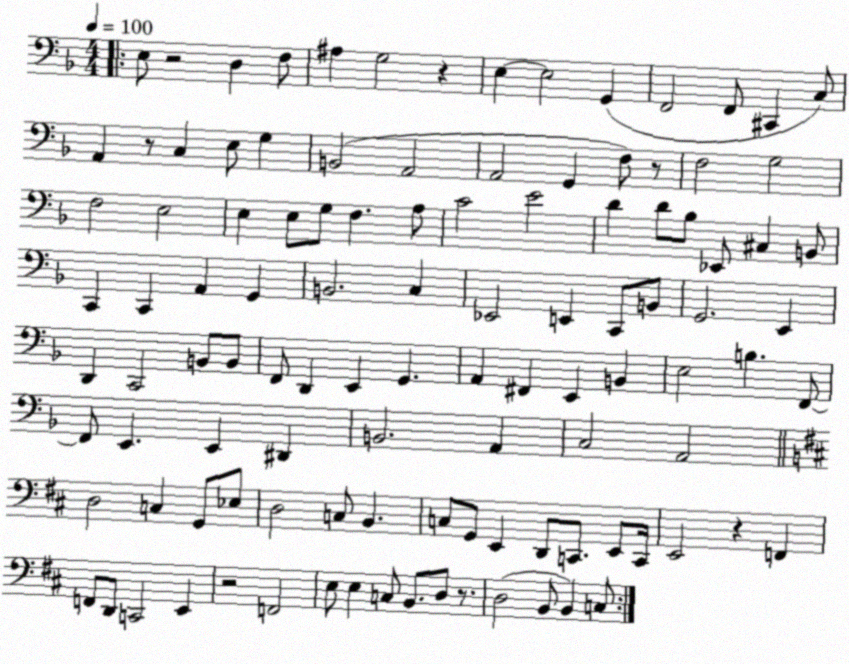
X:1
T:
M:4/4
L:1/8
Q:1/4=100
K:F clef=bass
|: E, z4 D,2 F, | ^A,2 G,4 z2 | E,2- E,4 (G,,2 | F,,4 F,, ^C,,2 =C,) |
A,,2 z C,2 E, G,2 | (=B,,4 A,,4 | A,,4 G,,2 F,) z | F,4 G,4 |
F,4 E,4 | E,2 E, G, F,3 A, | C4 E4 | D2 D B, _E,, ^C,2 =B,, |
C,,2 C,,2 A,,2 G,,2 | =B,,6 C,2 | _E,,4 =E,,2 C,, =B,, | G,,6 E,,2 |
D,,2 C,,4 =B,, =B,, | F,, D,,2 E,,2 G,,3 | A,,2 ^F,,2 E,,2 =B,,2 | E,4 =B,3 F,,- |
F,, E,,3 E,,2 ^D,,2 | =B,,6 A,,2 | C,4 A,,4 ||
K:D clef=bass
D,4 =C,2 G,, _E, | D,4 =C, B,,3 | =C, G,, E,,2 D,, =C,,3/2 E,, =C,,/2 | E,,4 z2 =F,,2 |
=F,, D,, =C,,4 E,,2 | z4 =F,,4 | E, E,2 =C, B,,3/2 D, z3/2 | (D,4 B,, B,,2) =C, :|